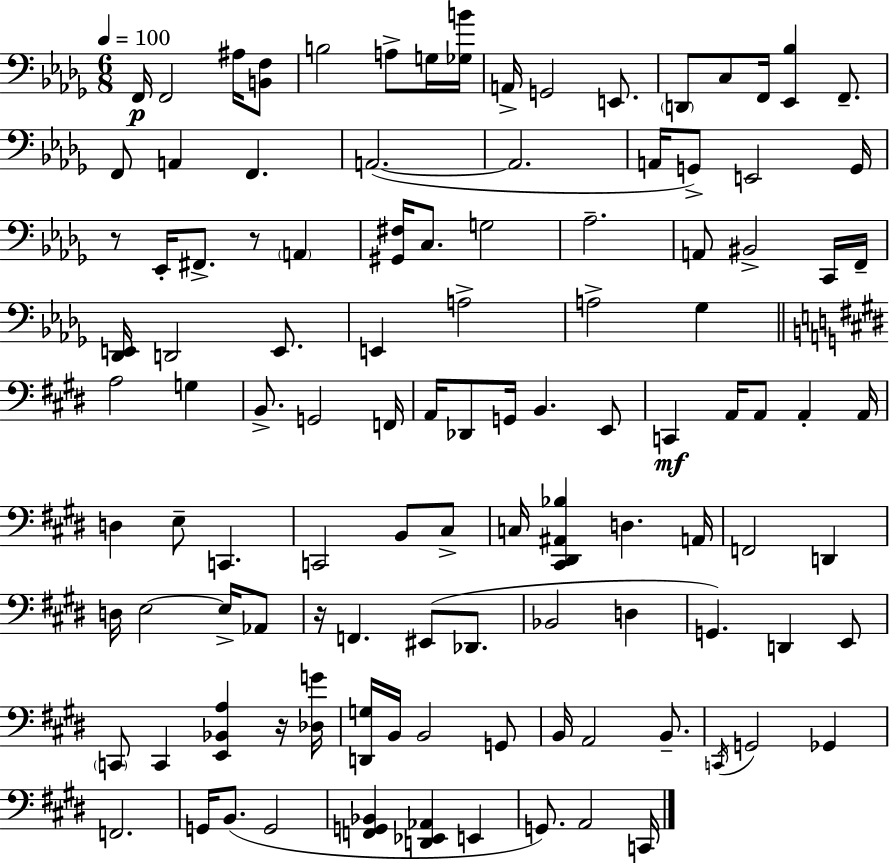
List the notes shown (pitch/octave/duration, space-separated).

F2/s F2/h A#3/s [B2,F3]/e B3/h A3/e G3/s [Gb3,B4]/s A2/s G2/h E2/e. D2/e C3/e F2/s [Eb2,Bb3]/q F2/e. F2/e A2/q F2/q. A2/h. A2/h. A2/s G2/e E2/h G2/s R/e Eb2/s F#2/e. R/e A2/q [G#2,F#3]/s C3/e. G3/h Ab3/h. A2/e B#2/h C2/s F2/s [Db2,E2]/s D2/h E2/e. E2/q A3/h A3/h Gb3/q A3/h G3/q B2/e. G2/h F2/s A2/s Db2/e G2/s B2/q. E2/e C2/q A2/s A2/e A2/q A2/s D3/q E3/e C2/q. C2/h B2/e C#3/e C3/s [C#2,D#2,A#2,Bb3]/q D3/q. A2/s F2/h D2/q D3/s E3/h E3/s Ab2/e R/s F2/q. E#2/e Db2/e. Bb2/h D3/q G2/q. D2/q E2/e C2/e C2/q [E2,Bb2,A3]/q R/s [Db3,G4]/s [D2,G3]/s B2/s B2/h G2/e B2/s A2/h B2/e. {C2/s} G2/h Gb2/q F2/h. G2/s B2/e. G2/h [F2,G2,Bb2]/q [D2,Eb2,Ab2]/q E2/q G2/e. A2/h C2/s